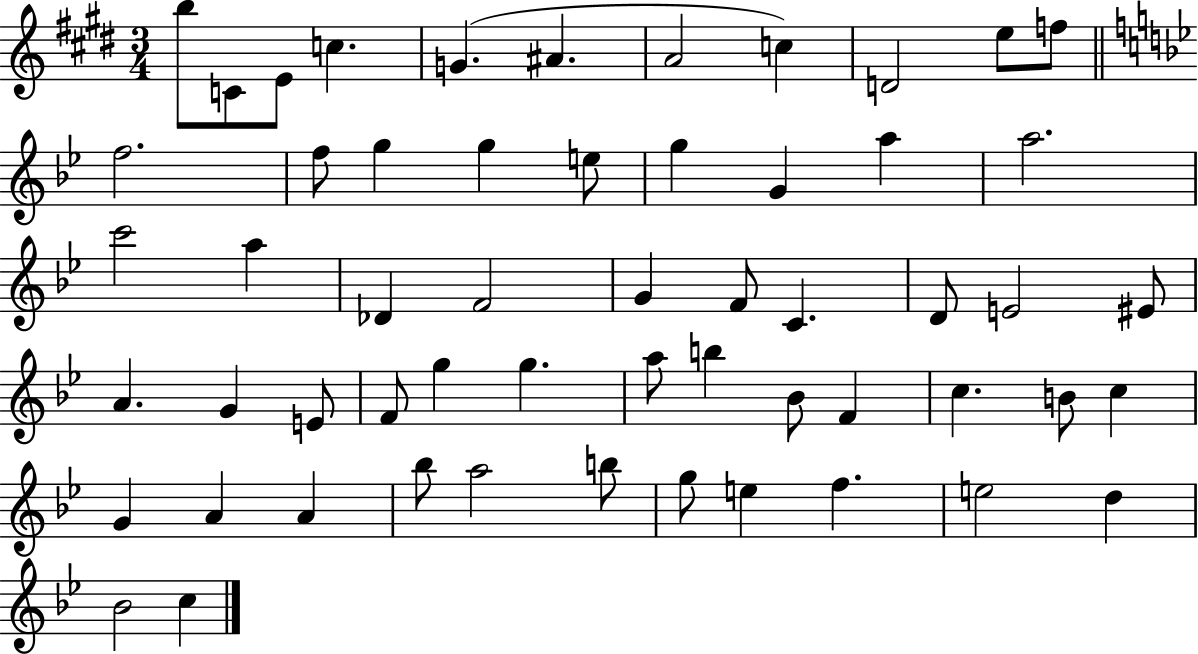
B5/e C4/e E4/e C5/q. G4/q. A#4/q. A4/h C5/q D4/h E5/e F5/e F5/h. F5/e G5/q G5/q E5/e G5/q G4/q A5/q A5/h. C6/h A5/q Db4/q F4/h G4/q F4/e C4/q. D4/e E4/h E#4/e A4/q. G4/q E4/e F4/e G5/q G5/q. A5/e B5/q Bb4/e F4/q C5/q. B4/e C5/q G4/q A4/q A4/q Bb5/e A5/h B5/e G5/e E5/q F5/q. E5/h D5/q Bb4/h C5/q